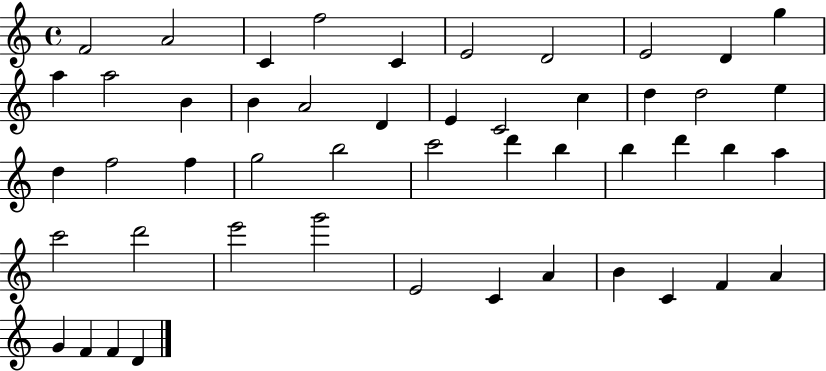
X:1
T:
M:C
L:1/8
K:C
F4 A4 | C2 f4 C2 | E4 D4 | E4 D2 g2 |
a2 a4 B2 | B2 A4 D2 | E2 C4 c2 | d2 d4 e2 |
d2 f4 f2 | g4 b4 | c'4 d'2 b2 | b2 d'2 b2 a2 |
c'4 d'4 | e'4 g'4 | E4 C2 A2 | B2 C2 F2 A2 |
G2 F2 F2 D2 |]